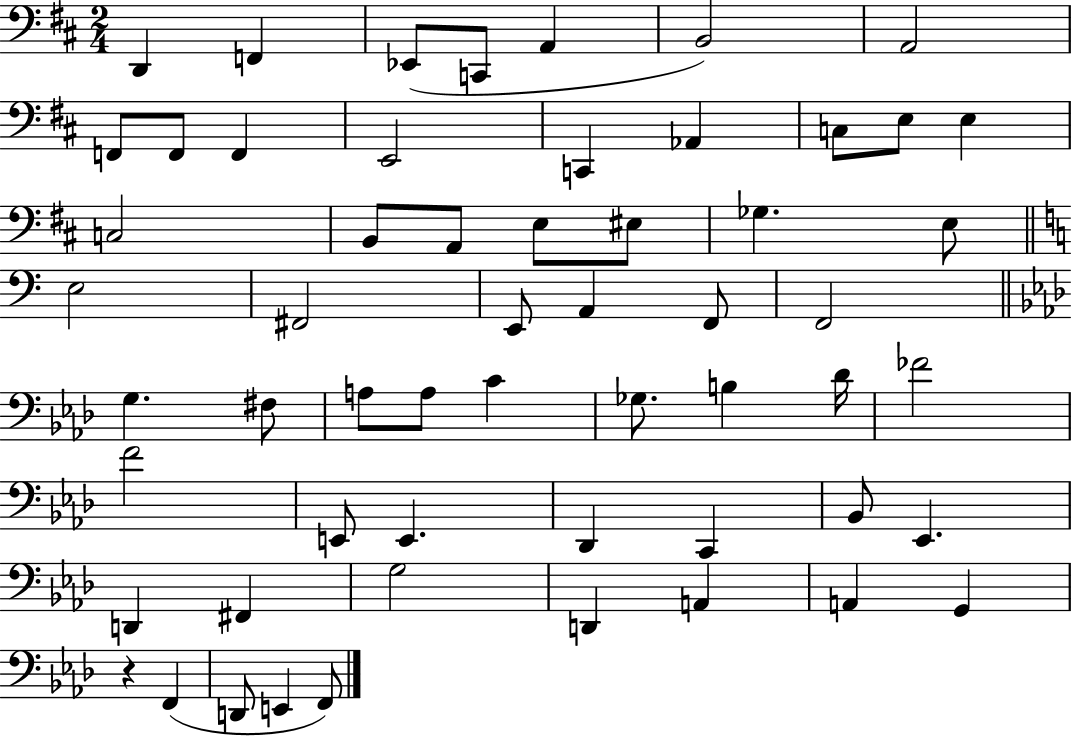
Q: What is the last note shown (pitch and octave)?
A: F2